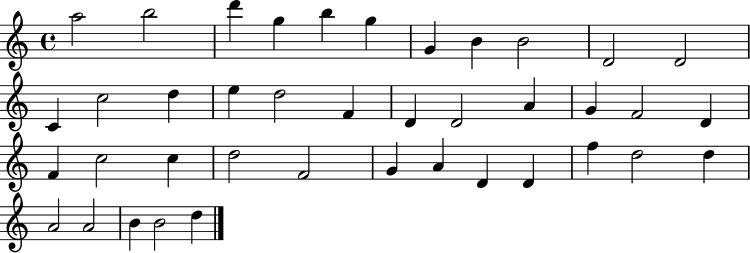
{
  \clef treble
  \time 4/4
  \defaultTimeSignature
  \key c \major
  a''2 b''2 | d'''4 g''4 b''4 g''4 | g'4 b'4 b'2 | d'2 d'2 | \break c'4 c''2 d''4 | e''4 d''2 f'4 | d'4 d'2 a'4 | g'4 f'2 d'4 | \break f'4 c''2 c''4 | d''2 f'2 | g'4 a'4 d'4 d'4 | f''4 d''2 d''4 | \break a'2 a'2 | b'4 b'2 d''4 | \bar "|."
}